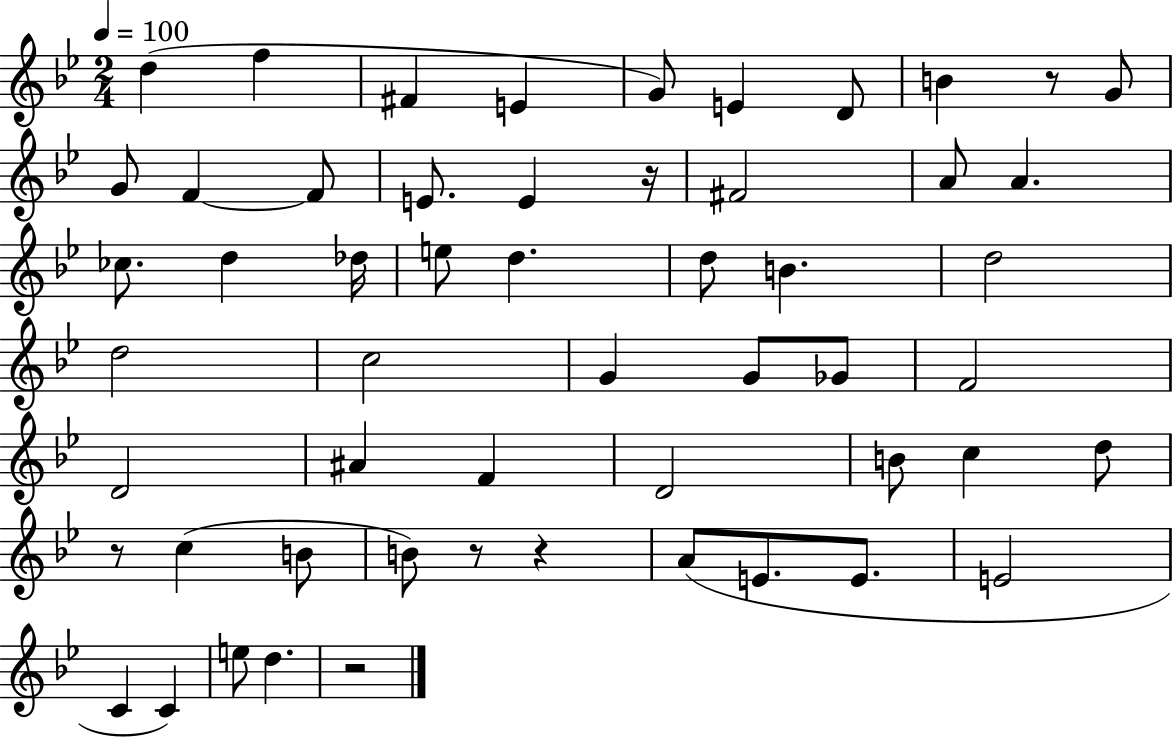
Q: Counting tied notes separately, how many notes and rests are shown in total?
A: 55